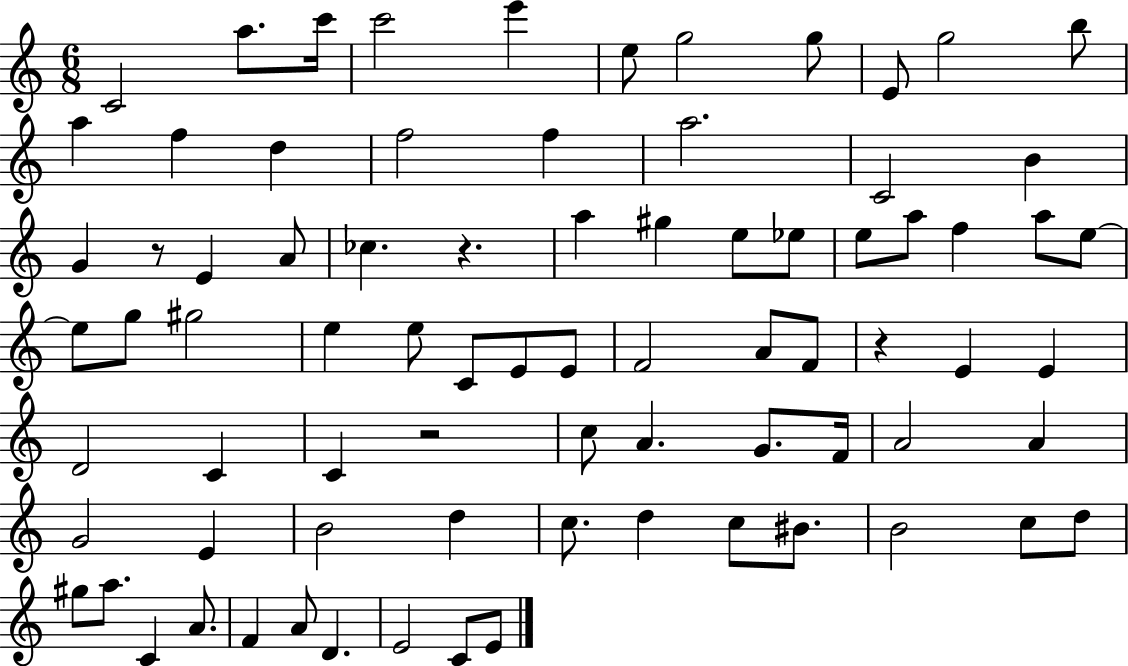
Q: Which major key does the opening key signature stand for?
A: C major